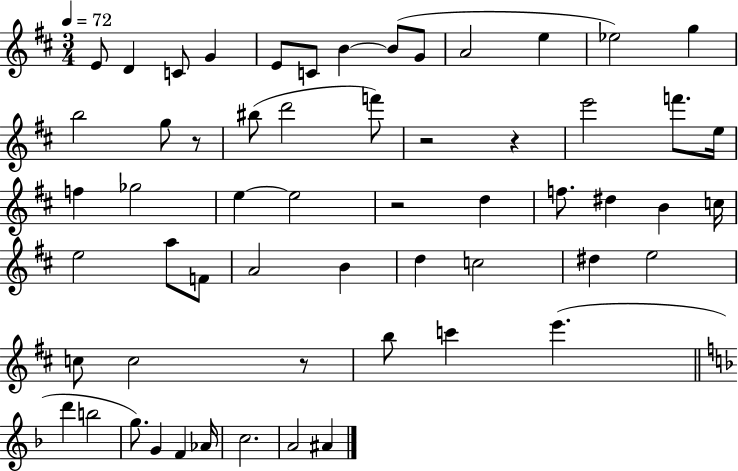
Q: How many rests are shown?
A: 5